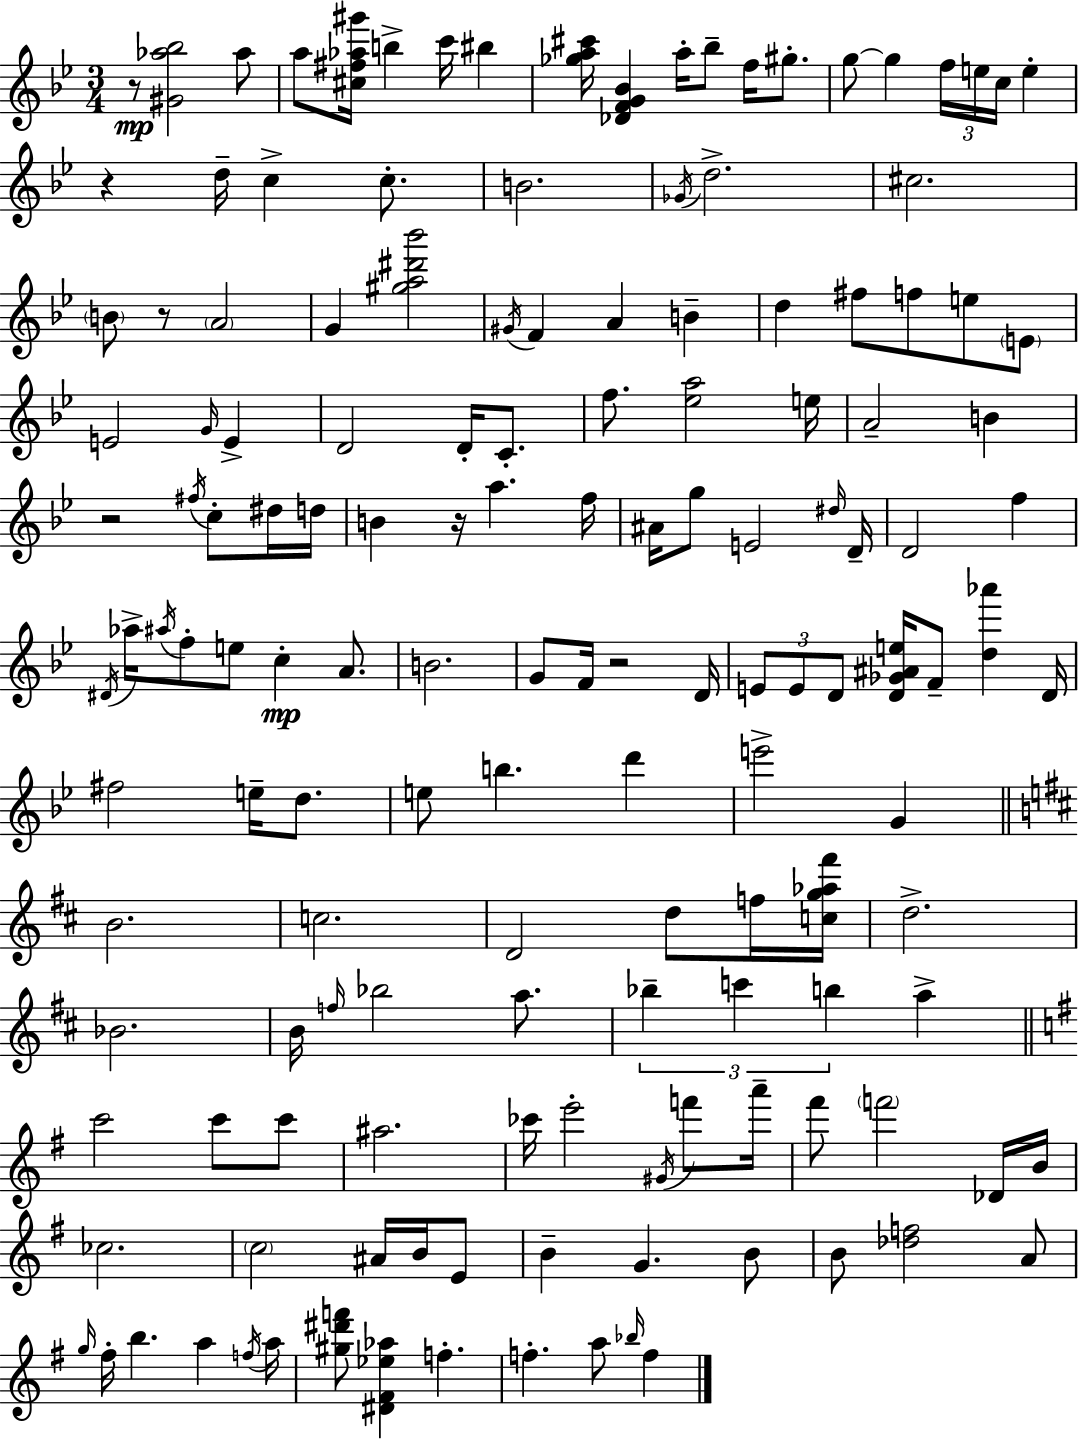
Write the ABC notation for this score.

X:1
T:
M:3/4
L:1/8
K:Gm
!mp!z [^G_ab]4 _a | a [^c^f_a^g']/2 !accent!=b2 =c'/2 ^b2 | [_ga^c']/2 [_DF=GB]2 .a/2 !tenuto!b f/2 .^g3/2 | g- g2 (3f/2 =e/2 c/2 .=e2 |
z2 !tenuto!d/2 !accent!c2 .c3/2 | =B6 | {/_G/2} !accent!d6 | ^c6 |
=B z A4 | G2 [^ga^d'b']4 | {/^G/2} F2 A2 !tenuto!=B2 | d2 ^f =f =e =E |
=E4 {G/2} !accent!=E2 | D4 .D/2 .C3/2 | f3/2 [ea]4 =e/2 | !tenuto!A4 =B2 |
z4 {/^f/2} .c ^d/2 =d/2 | =B2 z/2 a3 f/2 | ^A/2 g =E4 {^d/2} !tenuto!=D/2 | D4 f2 |
{/^D/2} !accent!_a/2 {/^a/2} .f =e !mp!.c2 =A3/2 | =B6 | G F/2 z4 D/2 | (3=E =E D [D_G^A=e]/2 !tenuto!F [d_a']2 D/2 |
^f4 !tenuto!=e/2 d3/2 | =e =b3 d'2 | !accent!=e'4 G2 ||
K:D
B6 | =c6 | D4 d =f/2 [=cg_a^f']/2 | !accent!d6 |
_B6 | B/2 {=f/2} _b4 a3/2 | (3!tenuto!_b2 =c'2 =b2 !accent!a2 ||
K:Em
c'4 c' c' | ^a6 | _c'/2 .e'4 {/^G/2} =f' !tenuto!a'/2 | f' =f'4 _D/2 B/2 |
_c6 | c4 ^A/2 B/2 E | !tenuto!B2 G3 B | B [_d=f]4 A |
{g/2} .f/2 b3 a2 {/=f/2} a/2 | [^g^d'=f'] [^D^F_e_a]2 .=f3 | .=f3 a {_b/2} =f2 |]